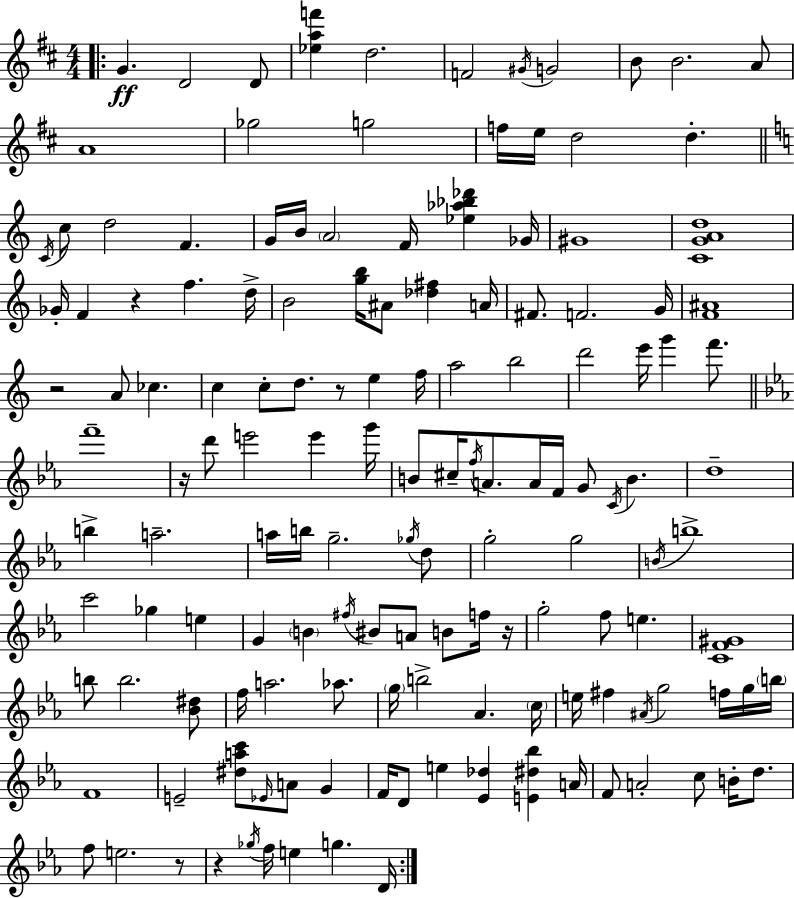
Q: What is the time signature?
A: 4/4